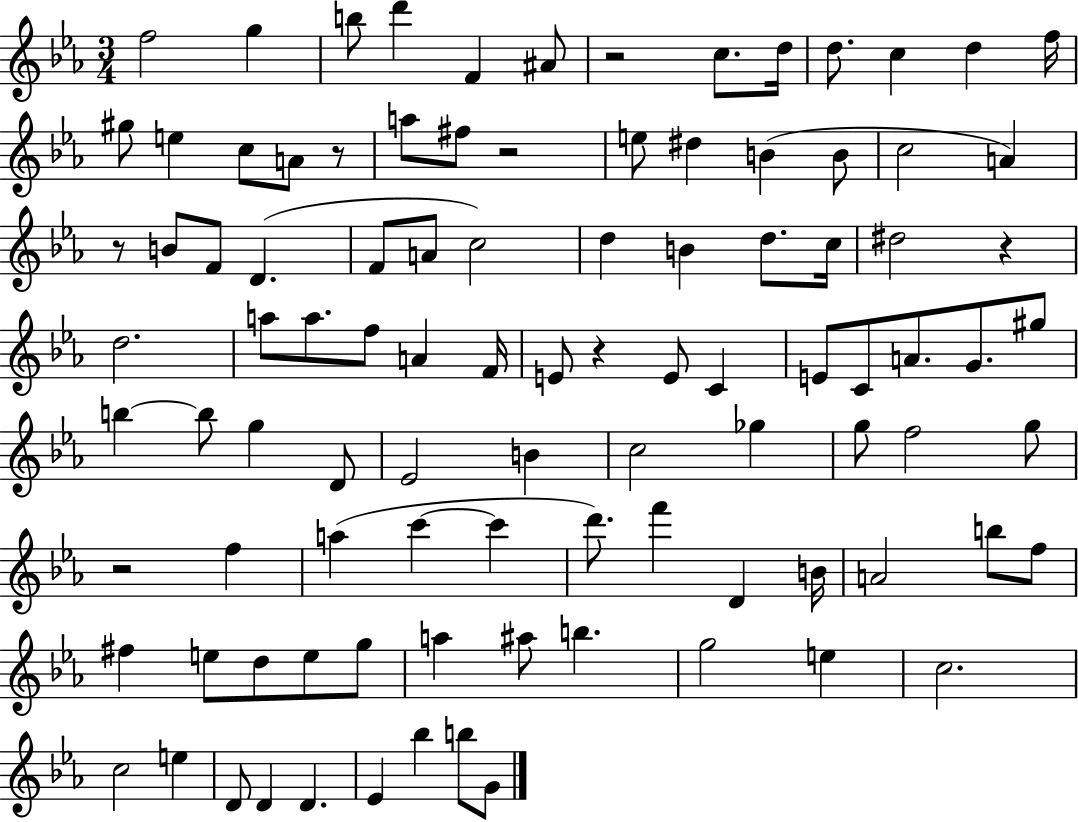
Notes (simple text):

F5/h G5/q B5/e D6/q F4/q A#4/e R/h C5/e. D5/s D5/e. C5/q D5/q F5/s G#5/e E5/q C5/e A4/e R/e A5/e F#5/e R/h E5/e D#5/q B4/q B4/e C5/h A4/q R/e B4/e F4/e D4/q. F4/e A4/e C5/h D5/q B4/q D5/e. C5/s D#5/h R/q D5/h. A5/e A5/e. F5/e A4/q F4/s E4/e R/q E4/e C4/q E4/e C4/e A4/e. G4/e. G#5/e B5/q B5/e G5/q D4/e Eb4/h B4/q C5/h Gb5/q G5/e F5/h G5/e R/h F5/q A5/q C6/q C6/q D6/e. F6/q D4/q B4/s A4/h B5/e F5/e F#5/q E5/e D5/e E5/e G5/e A5/q A#5/e B5/q. G5/h E5/q C5/h. C5/h E5/q D4/e D4/q D4/q. Eb4/q Bb5/q B5/e G4/e